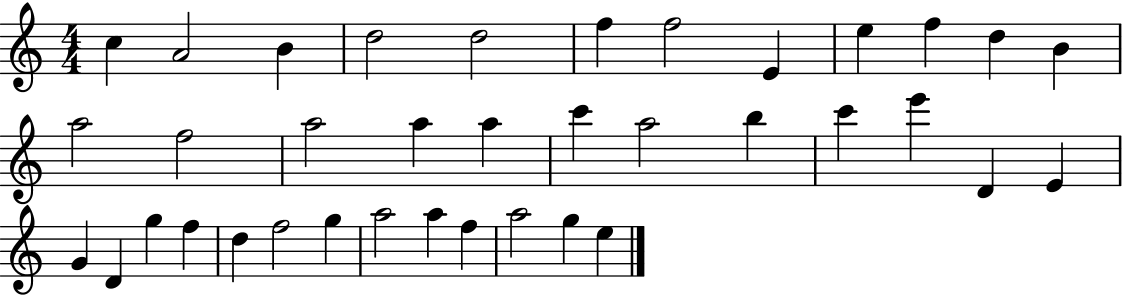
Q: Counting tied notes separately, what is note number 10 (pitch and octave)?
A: F5